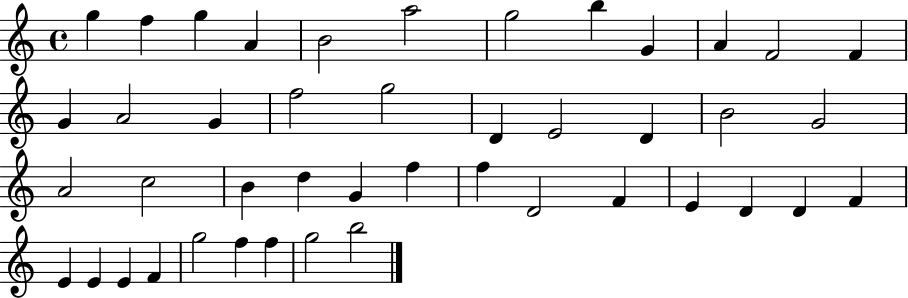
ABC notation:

X:1
T:
M:C
L:1/8
K:C
g2 f2 g2 A2 | B4 a4 | g4 b2 G2 | A2 F4 F2 |
G2 A4 G2 | f4 g4 | D2 E4 D2 | B4 G4 |
A4 c4 | B2 d2 G2 f2 | f2 D4 F2 | E2 D2 D2 F2 |
E2 E2 E2 F2 | g4 f2 f2 | g4 b4 |]